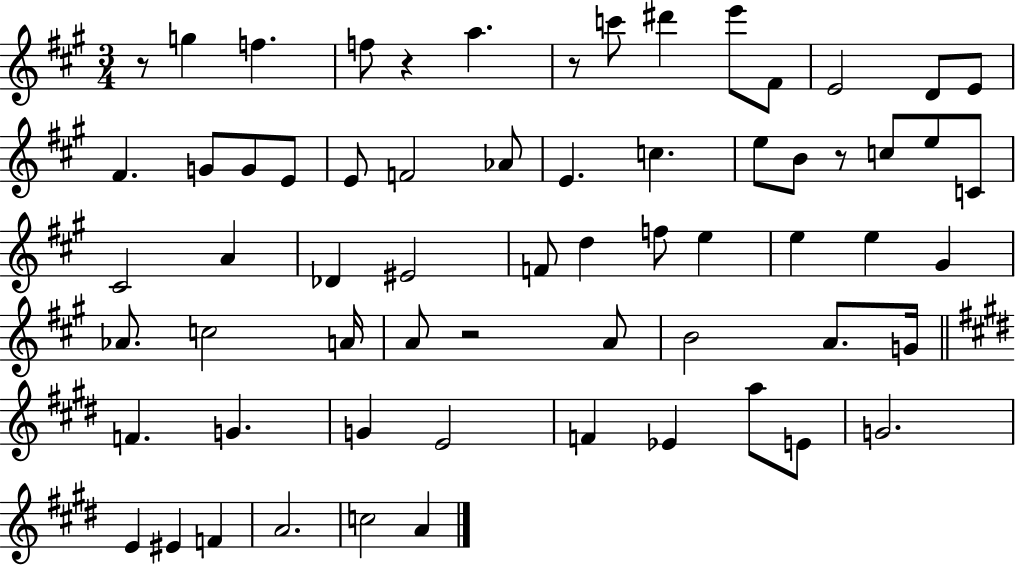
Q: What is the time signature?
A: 3/4